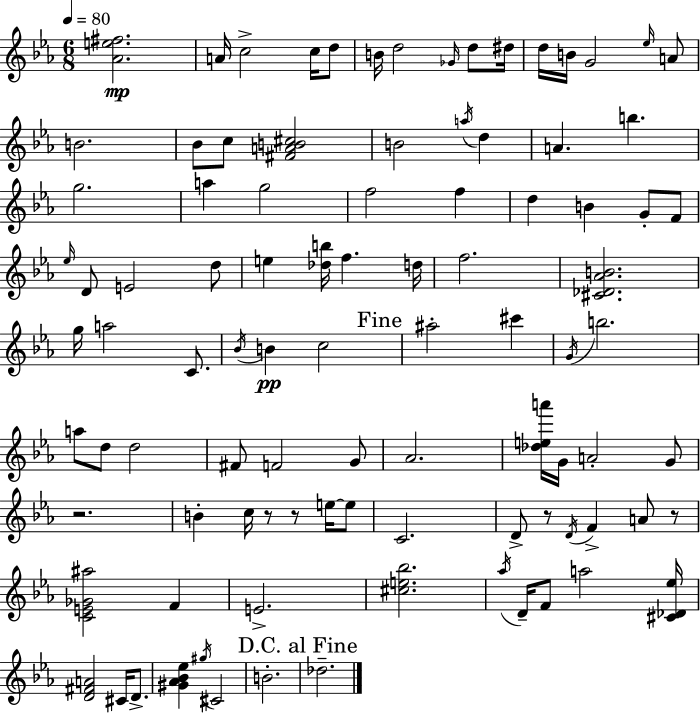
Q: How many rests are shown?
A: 5